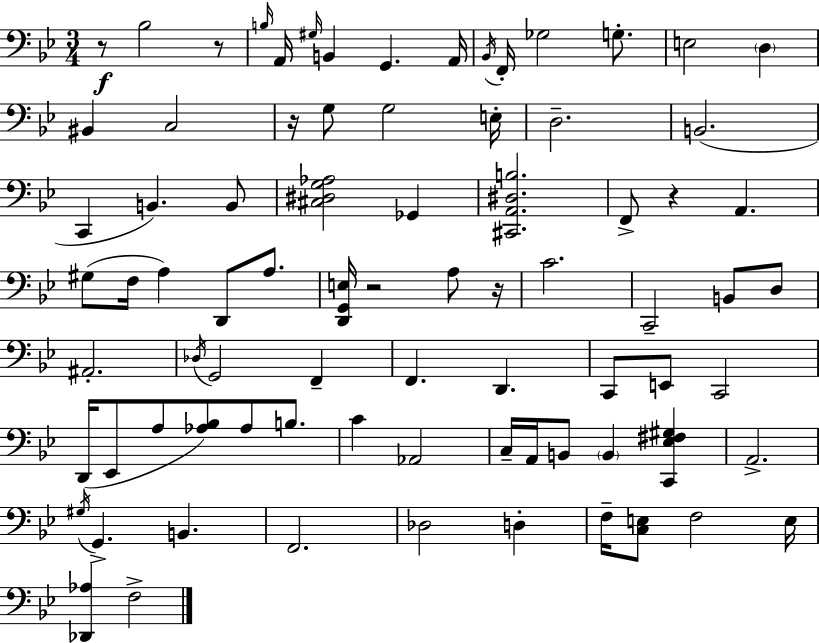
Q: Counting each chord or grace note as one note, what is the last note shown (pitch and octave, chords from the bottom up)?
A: F3